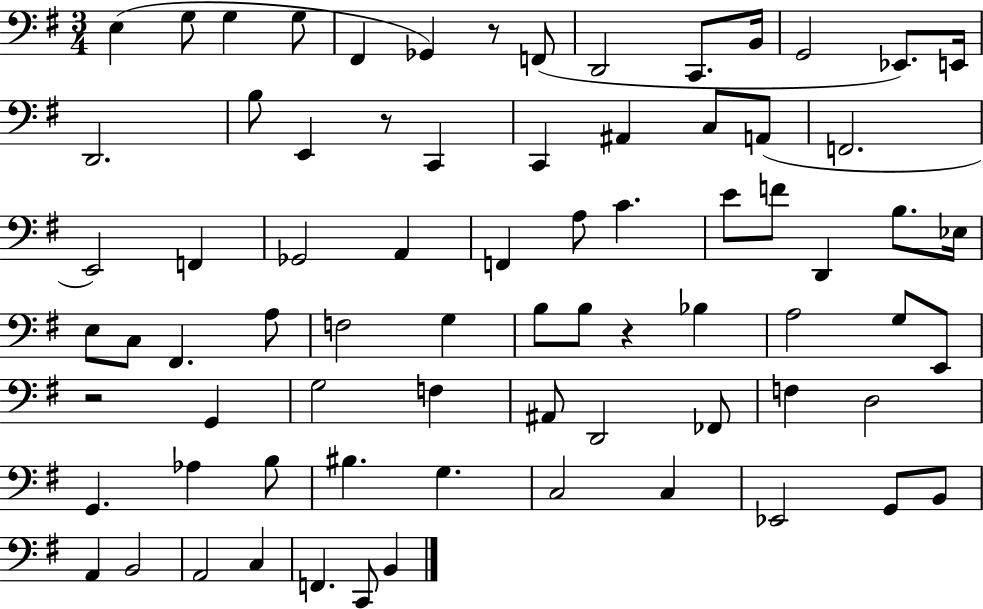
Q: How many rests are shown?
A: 4